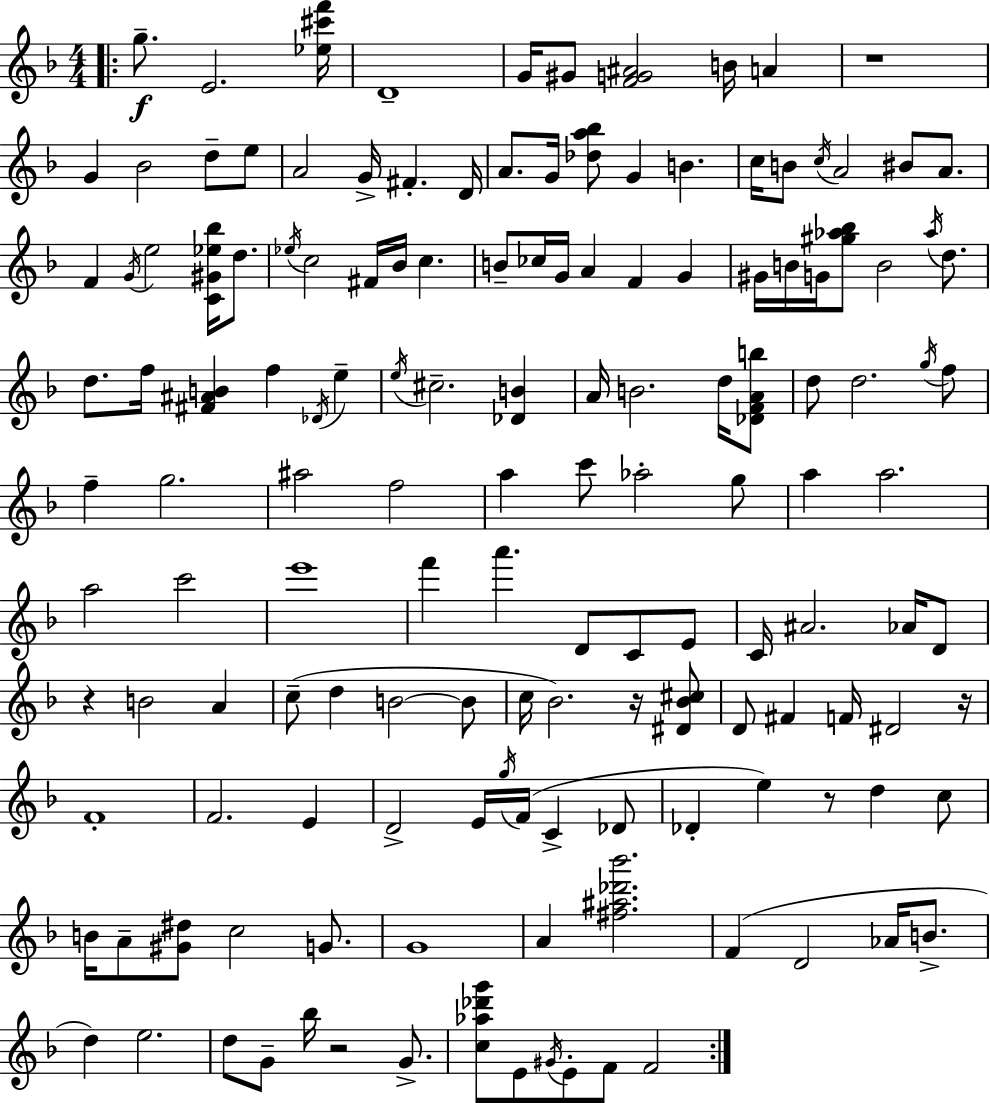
{
  \clef treble
  \numericTimeSignature
  \time 4/4
  \key d \minor
  \repeat volta 2 { \bar ".|:" g''8.--\f e'2. <ees'' cis''' f'''>16 | d'1-- | g'16 gis'8 <f' g' ais'>2 b'16 a'4 | r1 | \break g'4 bes'2 d''8-- e''8 | a'2 g'16-> fis'4.-. d'16 | a'8. g'16 <des'' a'' bes''>8 g'4 b'4. | c''16 b'8 \acciaccatura { c''16 } a'2 bis'8 a'8. | \break f'4 \acciaccatura { g'16 } e''2 <c' gis' ees'' bes''>16 d''8. | \acciaccatura { ees''16 } c''2 fis'16 bes'16 c''4. | b'8-- ces''16 g'16 a'4 f'4 g'4 | gis'16 b'16 g'16 <gis'' aes'' bes''>8 b'2 \acciaccatura { aes''16 } d''8. | \break d''8. f''16 <fis' ais' b'>4 f''4 \acciaccatura { des'16 } e''4-- | \acciaccatura { e''16 } cis''2.-- <des' b'>4 | a'16 b'2. d''16 <des' f' a' b''>8 | d''8 d''2. \acciaccatura { g''16 } f''8 | \break f''4-- g''2. | ais''2 f''2 | a''4 c'''8 aes''2-. g''8 | a''4 a''2. | \break a''2 c'''2 | e'''1 | f'''4 a'''4. d'8 c'8 e'8 | c'16 ais'2. aes'16 d'8 | \break r4 b'2 a'4 | c''8--( d''4 b'2~ b'8 | c''16 bes'2.) r16 <dis' bes' cis''>8 | d'8 fis'4 f'16 dis'2 r16 | \break f'1-. | f'2. e'4 | d'2-> e'16 \acciaccatura { g''16 }( f'16 c'4-> des'8 | des'4-. e''4) r8 d''4 c''8 | \break b'16 a'8-- <gis' dis''>8 c''2 g'8. | g'1 | a'4 <fis'' ais'' des''' bes'''>2. | f'4( d'2 aes'16 b'8.-> | \break d''4) e''2. | d''8 g'8-- bes''16 r2 g'8.-> | <c'' aes'' des''' g'''>8 e'8 \acciaccatura { gis'16 } e'8-. f'8 f'2 | }
}